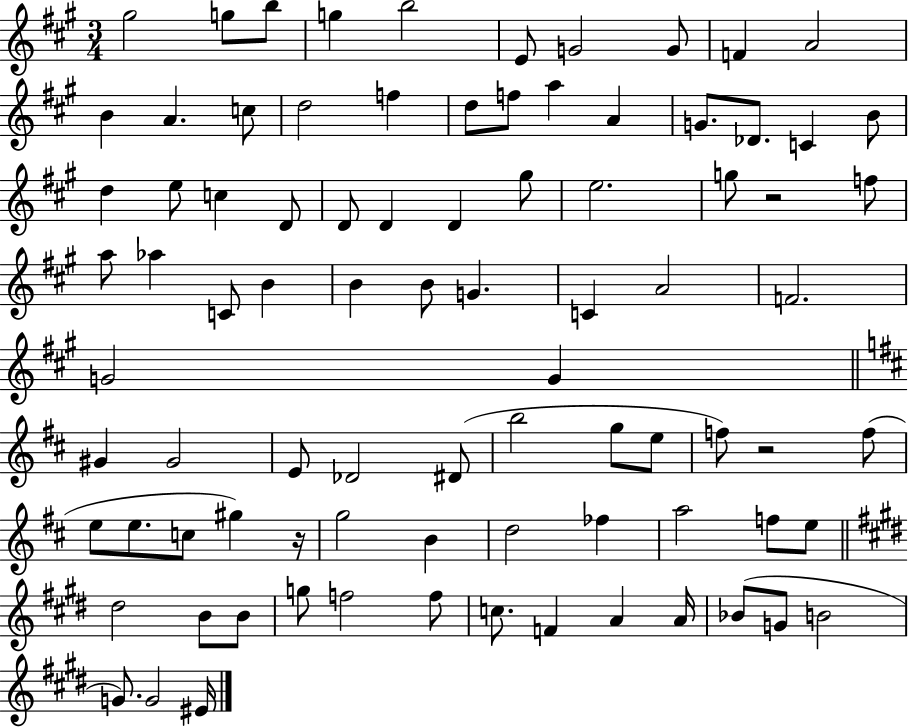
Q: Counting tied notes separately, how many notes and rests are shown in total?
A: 86